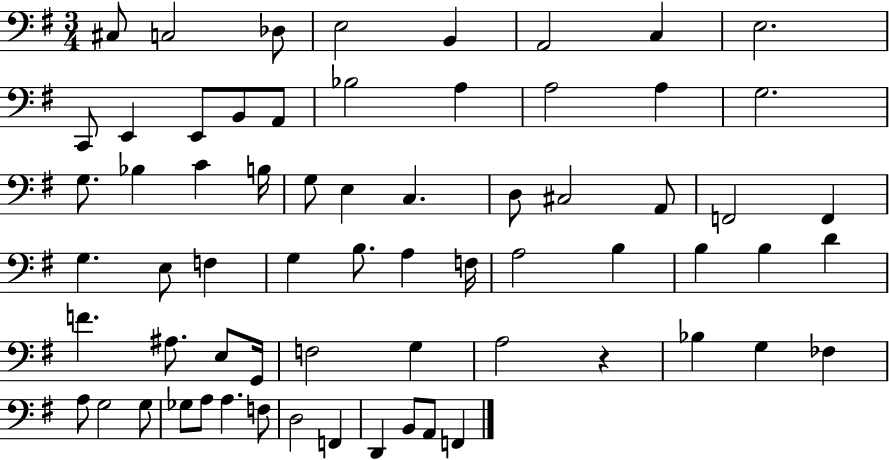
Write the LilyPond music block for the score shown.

{
  \clef bass
  \numericTimeSignature
  \time 3/4
  \key g \major
  cis8 c2 des8 | e2 b,4 | a,2 c4 | e2. | \break c,8 e,4 e,8 b,8 a,8 | bes2 a4 | a2 a4 | g2. | \break g8. bes4 c'4 b16 | g8 e4 c4. | d8 cis2 a,8 | f,2 f,4 | \break g4. e8 f4 | g4 b8. a4 f16 | a2 b4 | b4 b4 d'4 | \break f'4. ais8. e8 g,16 | f2 g4 | a2 r4 | bes4 g4 fes4 | \break a8 g2 g8 | ges8 a8 a4. f8 | d2 f,4 | d,4 b,8 a,8 f,4 | \break \bar "|."
}